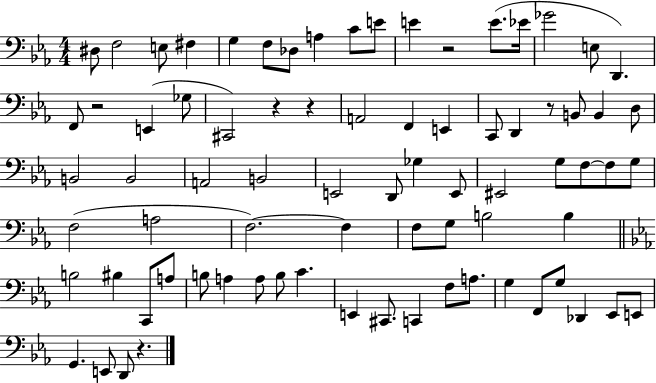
{
  \clef bass
  \numericTimeSignature
  \time 4/4
  \key ees \major
  dis8 f2 e8 fis4 | g4 f8 des8 a4 c'8 e'8 | e'4 r2 e'8.( ees'16 | ges'2 e8 d,4.) | \break f,8 r2 e,4( ges8 | cis,2) r4 r4 | a,2 f,4 e,4 | c,8 d,4 r8 b,8 b,4 d8 | \break b,2 b,2 | a,2 b,2 | e,2 d,8 ges4 e,8 | eis,2 g8 f8~ f8 g8 | \break f2( a2 | f2.~) f4 | f8 g8 b2 b4 | \bar "||" \break \key ees \major b2 bis4 c,8 a8 | b8 a4 a8 b8 c'4. | e,4 cis,8. c,4 f8 a8. | g4 f,8 g8 des,4 ees,8 e,8 | \break g,4. e,8 d,8 r4. | \bar "|."
}